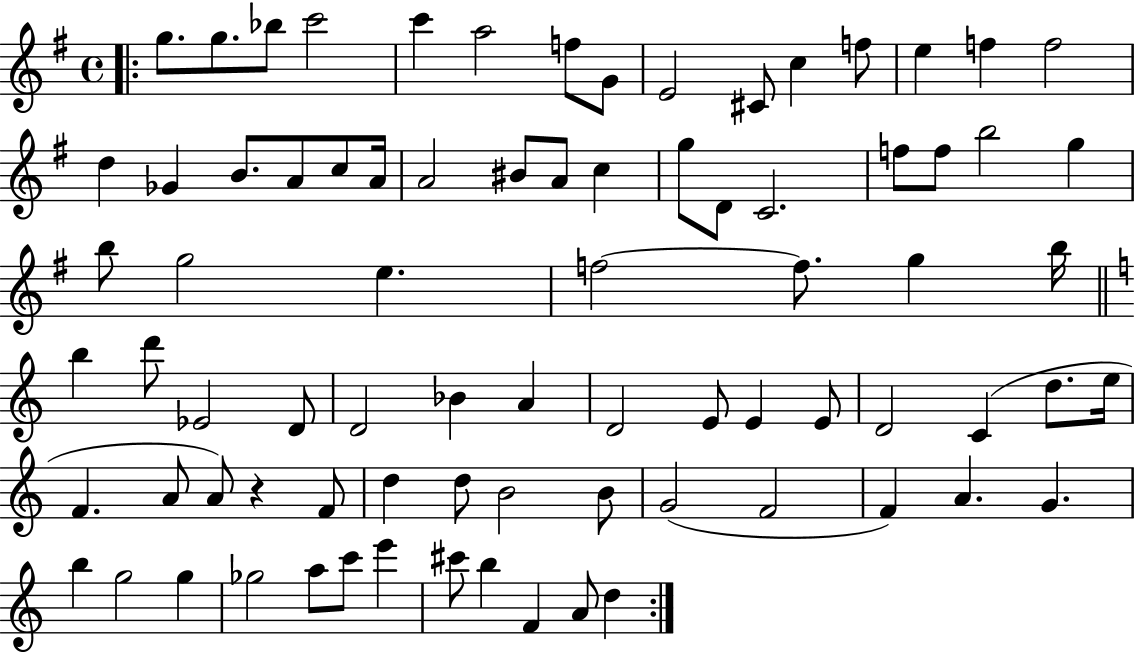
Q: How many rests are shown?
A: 1